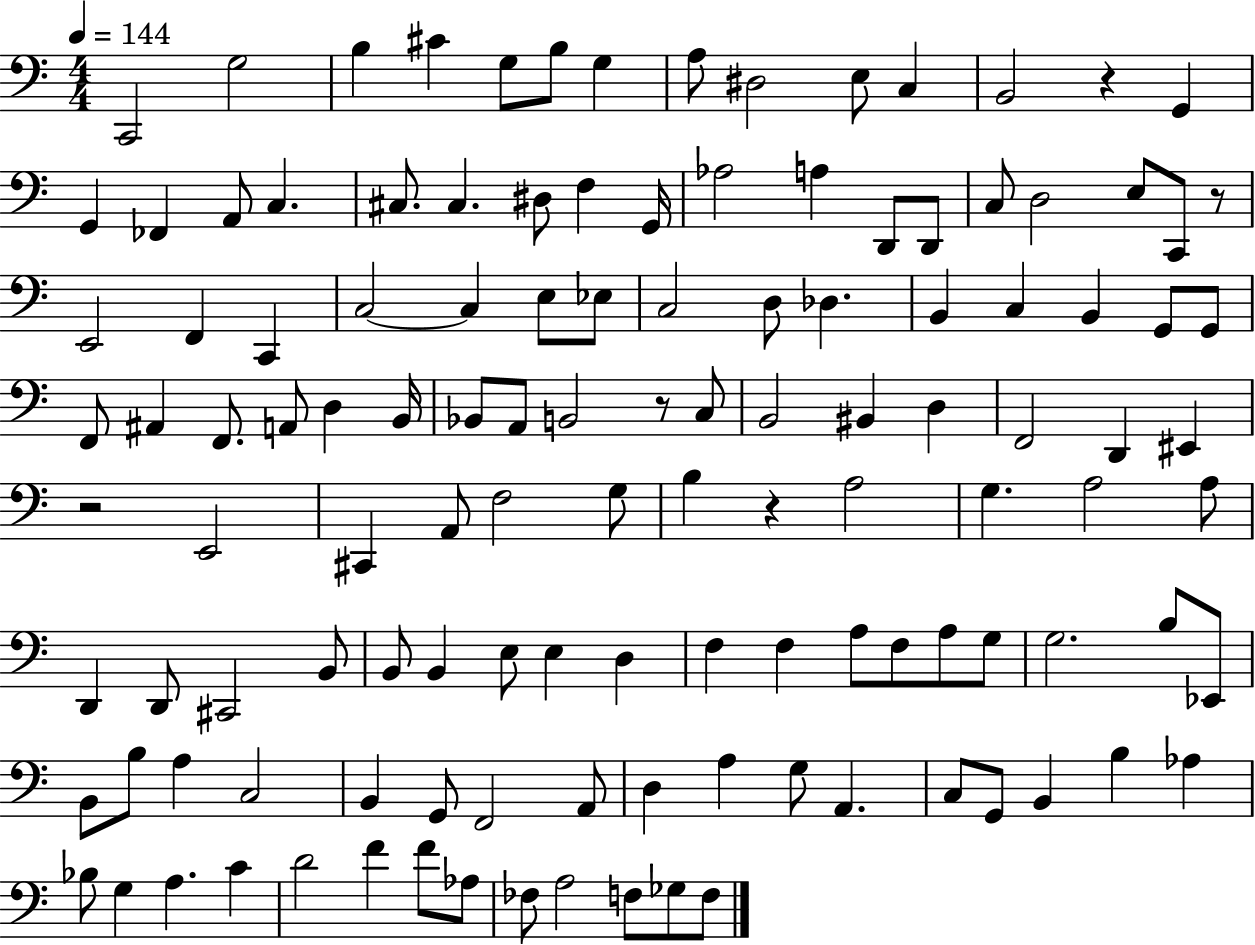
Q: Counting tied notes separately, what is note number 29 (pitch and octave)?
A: E3